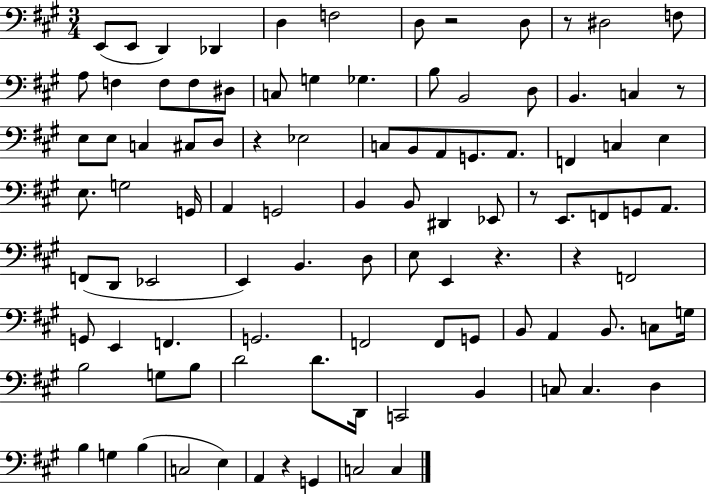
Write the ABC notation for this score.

X:1
T:
M:3/4
L:1/8
K:A clef=bass
(E,, E,, D,,2) _D,,2 | D,2 =F,4 | D, z4 D, | z ^D,4 =F, |
A, =F,2 =F, =F, ^D, | =C, =G,2 _G,3 | B, B,,4 D, | B,,3 =C,2 z |
E, E, =C,2 ^C, D, | z2 _E,4 | =C, B,, A,, =G,,3/2 A,,3/2 | =F,,2 =C,2 E,2 |
E,3/2 =G,4 =G,,/2 | A,,2 =G,,4 | B,,2 B,, ^D,,2 _E,, | z E,,3/2 =F,, =G,, A,,3/2 |
(=F,, D,, _E,,4 | E,,2) B,,3 D, | E, E,,2 z3 | z2 =F,,4 |
=G,, E,,2 =F,,3 | =G,,6 | =F,,4 =F,, =G,, | B,, A,,2 B,,3/2 =C, =G,/2 |
B,4 =G, B, | D4 D3/2 D,,/2 | =C,,4 B,,2 | =C, =C,3 D,2 |
B,2 =G,2 (B,2 | =C,4 E,2) | A,,2 z2 =G,,2 | =C,4 =C,2 |]